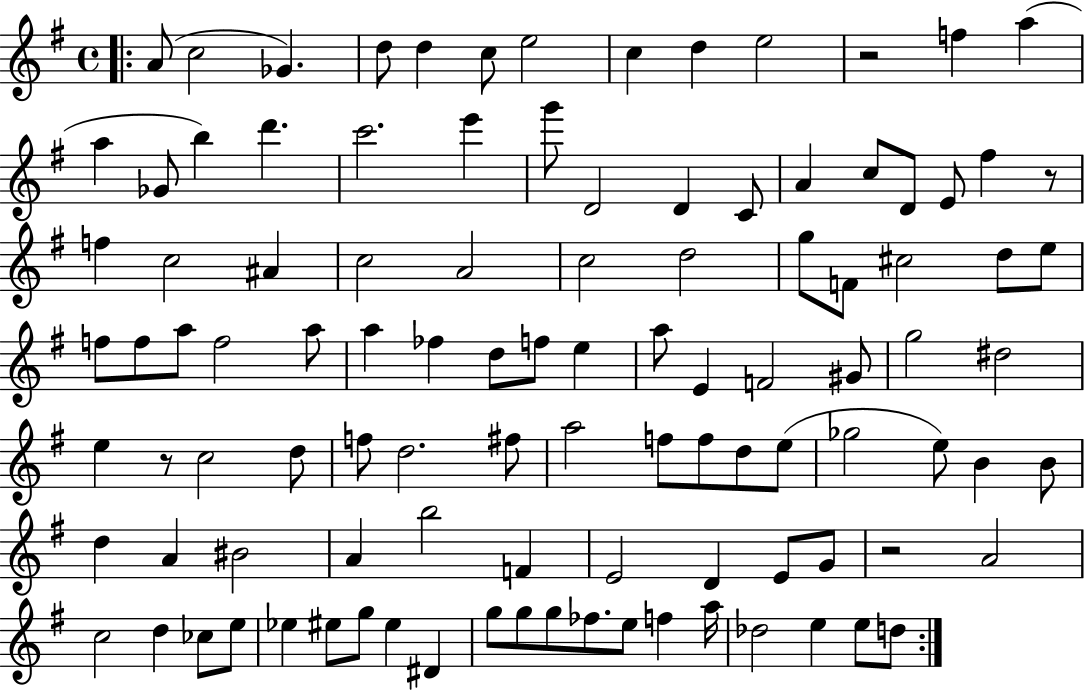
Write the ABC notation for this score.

X:1
T:
M:C
L:1/8
K:G
|: (A c4 _G3) | d d2 c e4 | c2 d2 e4 | z4 =f2 (a2 |
a2 _G b2) d'3 | c'6 e'2 | g' D4 D2 C | A2 c D E f2 z |
=f2 c4 ^A2 | c4 A4 | c4 d4 | g =F ^c4 d e |
=f =f a =f4 a | a2 _f2 d =f e2 | a E2 =F4 ^G | g4 ^d4 |
e2 z c4 d | =f d6 ^f | a4 =f =f d (e | _g4 e) B2 B |
d2 A2 ^B4 | A2 b4 =F2 | E4 D2 E G | z4 A4 |
c4 d2 _c e | _e2 ^e g ^e2 ^D2 | g g g _f3/2 e =f2 a/2 | _d4 e2 e =d :|